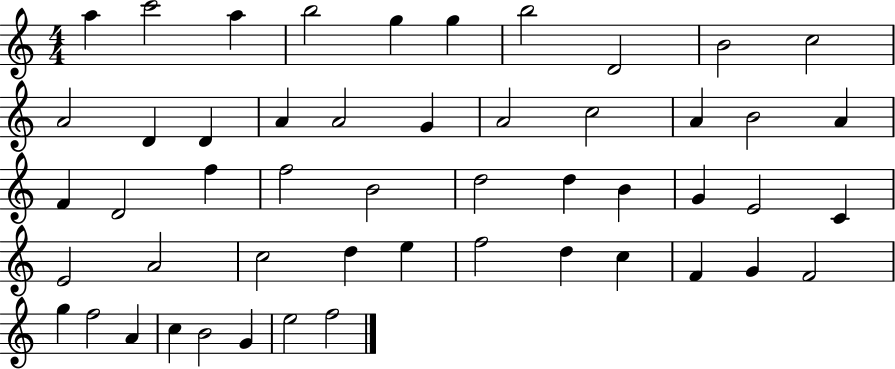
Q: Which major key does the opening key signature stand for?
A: C major